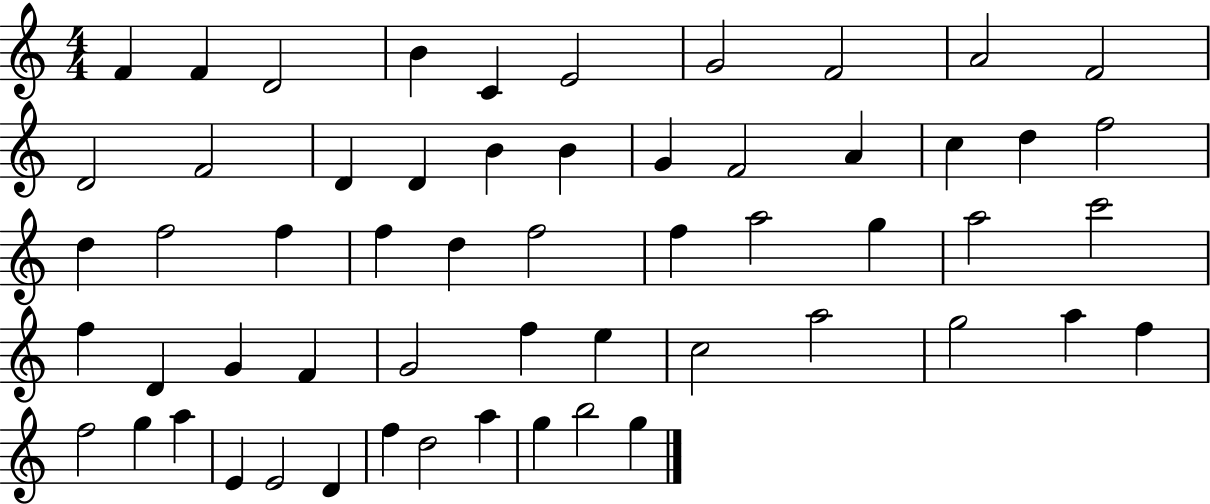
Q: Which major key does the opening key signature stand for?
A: C major